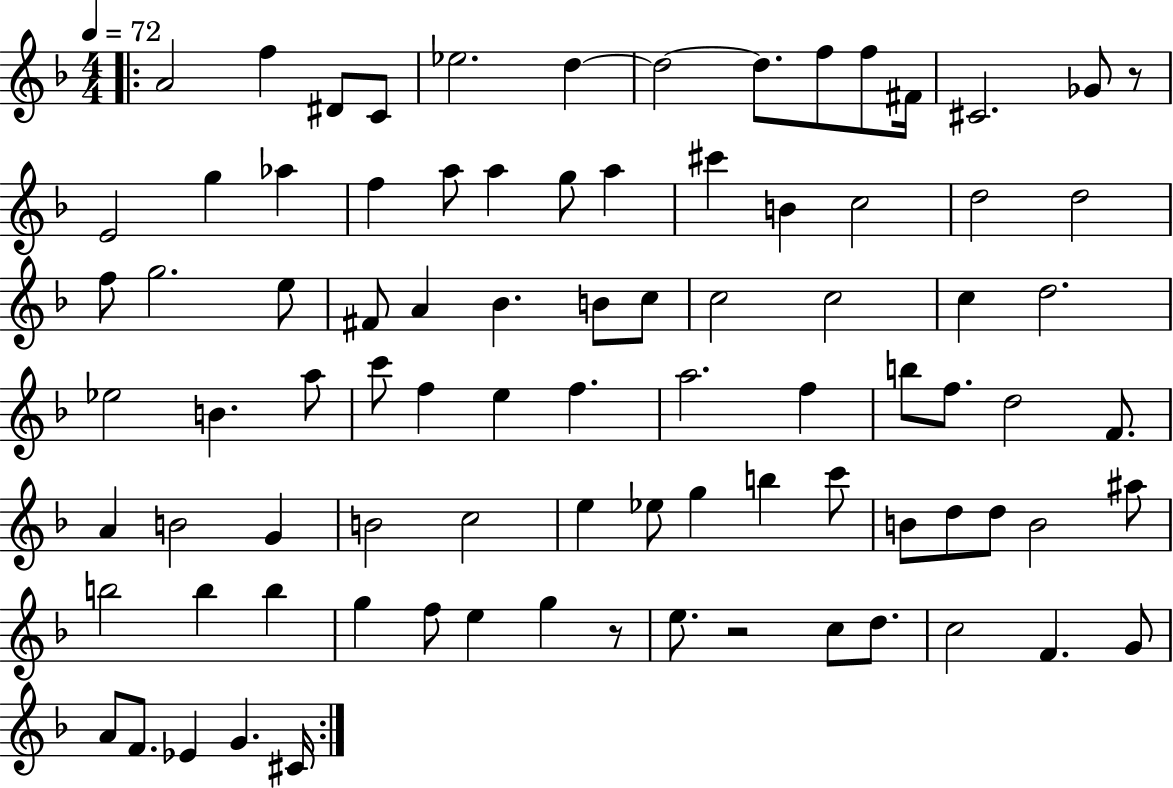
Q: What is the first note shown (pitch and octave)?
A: A4